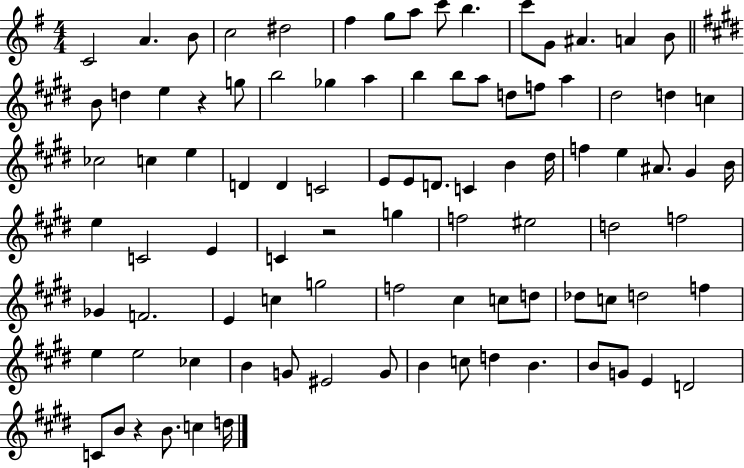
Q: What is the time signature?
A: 4/4